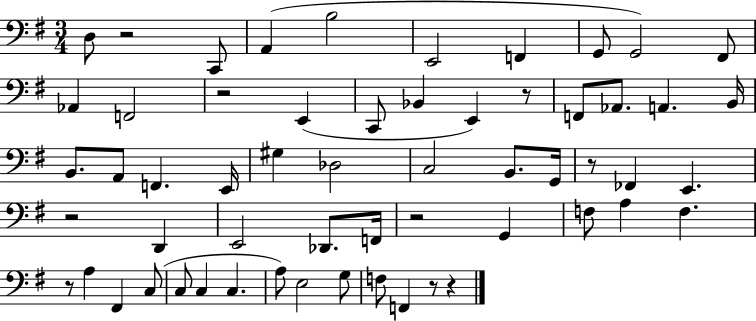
D3/e R/h C2/e A2/q B3/h E2/h F2/q G2/e G2/h F#2/e Ab2/q F2/h R/h E2/q C2/e Bb2/q E2/q R/e F2/e Ab2/e. A2/q. B2/s B2/e. A2/e F2/q. E2/s G#3/q Db3/h C3/h B2/e. G2/s R/e Fb2/q E2/q. R/h D2/q E2/h Db2/e. F2/s R/h G2/q F3/e A3/q F3/q. R/e A3/q F#2/q C3/e C3/e C3/q C3/q. A3/e E3/h G3/e F3/e F2/q R/e R/q